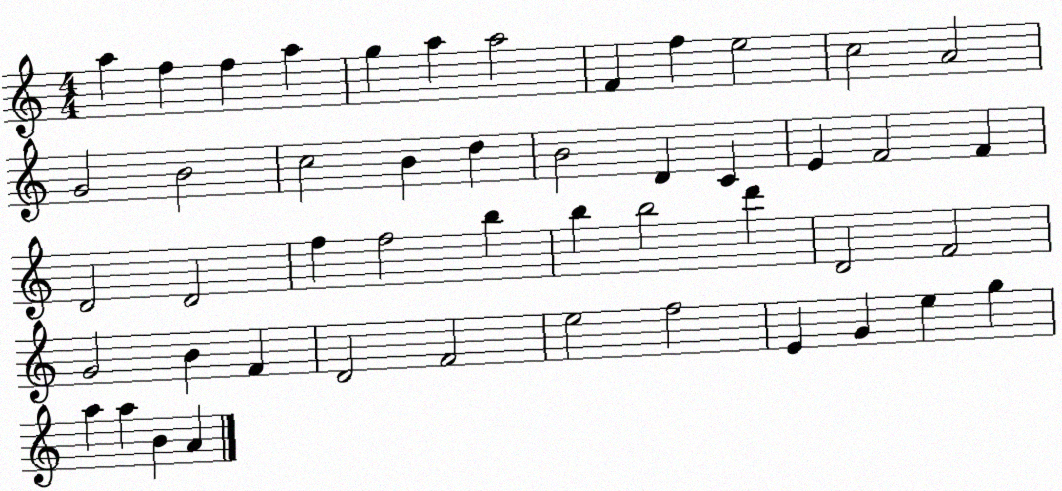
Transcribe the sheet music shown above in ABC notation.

X:1
T:
M:4/4
L:1/8
K:C
a2 f2 f2 a2 | g2 a2 a4 | F2 f2 e4 | c4 A4 |
G4 B4 | c4 B2 d2 | B4 D2 C2 | E2 F4 F2 |
D4 D4 | f2 f4 b2 | b2 b4 d'2 | D4 F4 |
G4 B2 F2 | D4 F4 | e4 f4 | E2 G2 e2 g2 |
a2 a2 B2 A2 |]